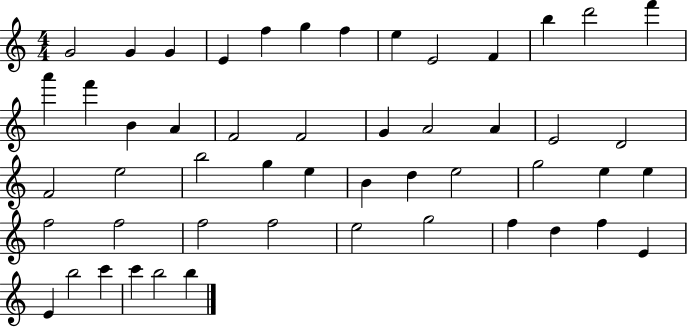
G4/h G4/q G4/q E4/q F5/q G5/q F5/q E5/q E4/h F4/q B5/q D6/h F6/q A6/q F6/q B4/q A4/q F4/h F4/h G4/q A4/h A4/q E4/h D4/h F4/h E5/h B5/h G5/q E5/q B4/q D5/q E5/h G5/h E5/q E5/q F5/h F5/h F5/h F5/h E5/h G5/h F5/q D5/q F5/q E4/q E4/q B5/h C6/q C6/q B5/h B5/q